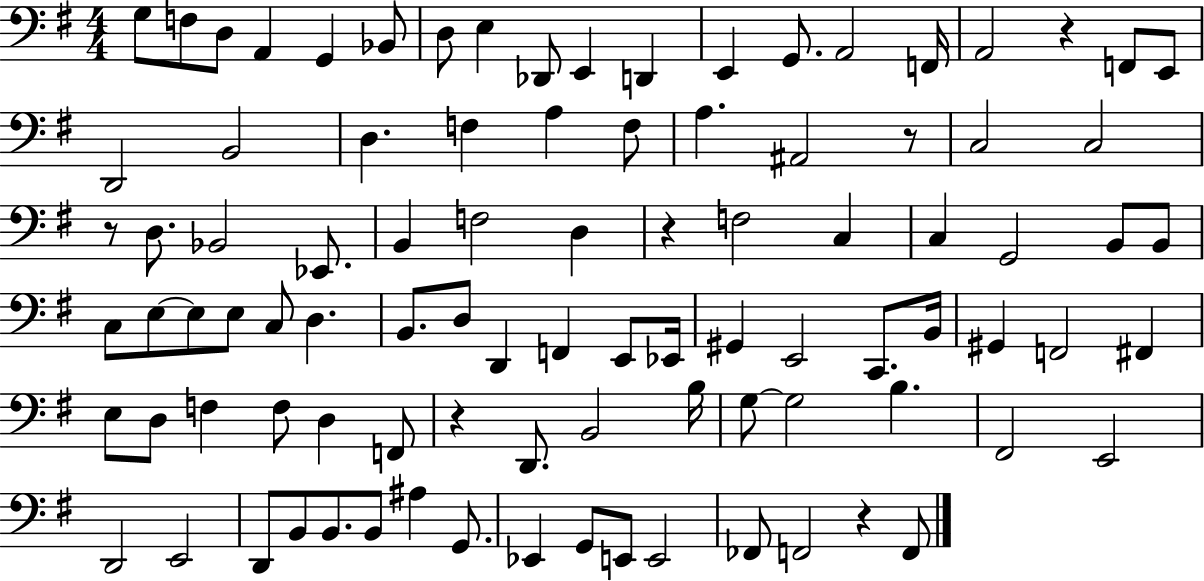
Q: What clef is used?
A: bass